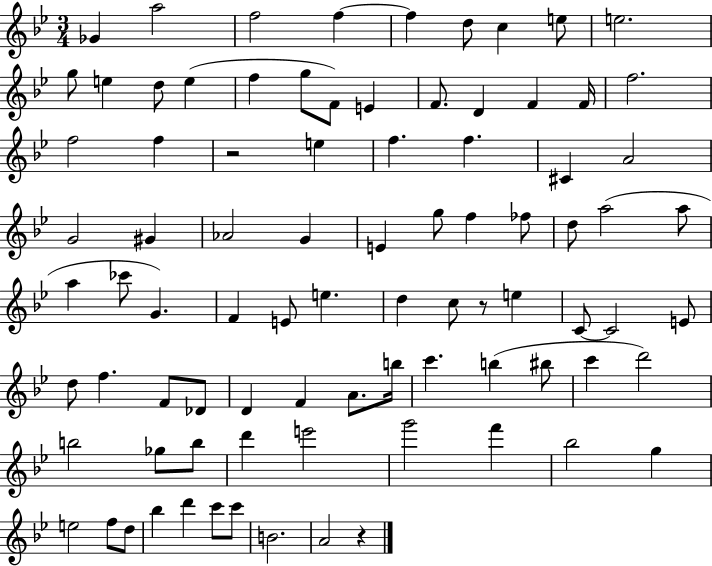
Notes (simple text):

Gb4/q A5/h F5/h F5/q F5/q D5/e C5/q E5/e E5/h. G5/e E5/q D5/e E5/q F5/q G5/e F4/e E4/q F4/e. D4/q F4/q F4/s F5/h. F5/h F5/q R/h E5/q F5/q. F5/q. C#4/q A4/h G4/h G#4/q Ab4/h G4/q E4/q G5/e F5/q Fb5/e D5/e A5/h A5/e A5/q Cb6/e G4/q. F4/q E4/e E5/q. D5/q C5/e R/e E5/q C4/e C4/h E4/e D5/e F5/q. F4/e Db4/e D4/q F4/q A4/e. B5/s C6/q. B5/q B#5/e C6/q D6/h B5/h Gb5/e B5/e D6/q E6/h G6/h F6/q Bb5/h G5/q E5/h F5/e D5/e Bb5/q D6/q C6/e C6/e B4/h. A4/h R/q